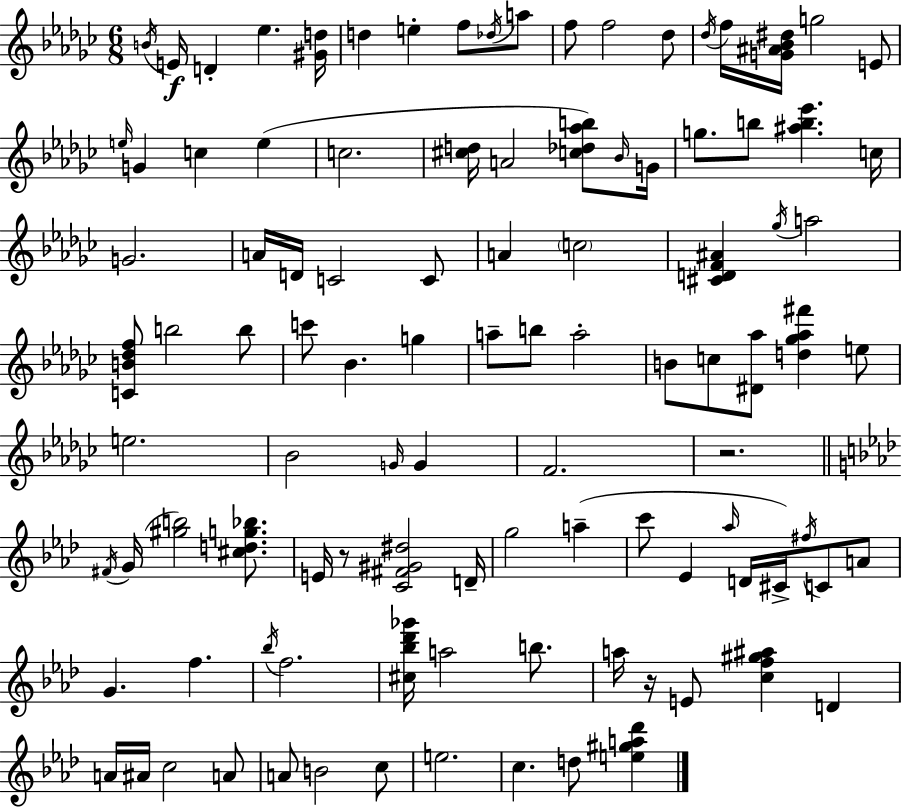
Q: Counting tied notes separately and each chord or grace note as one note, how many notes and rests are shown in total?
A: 103